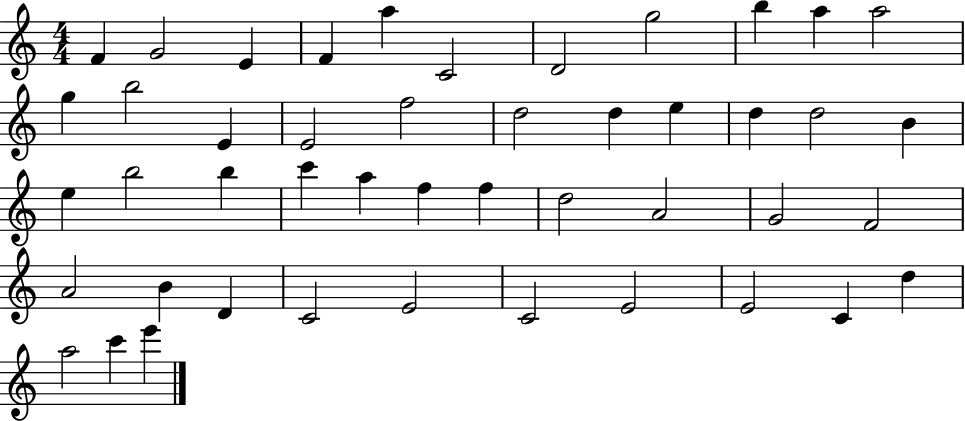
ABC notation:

X:1
T:
M:4/4
L:1/8
K:C
F2 G4 E2 | F2 a2 C4 | D4 g4 | b2 a2 a4 |
g2 b4 E2 | E4 f4 | d4 d2 e2 | d2 d4 B2 |
e2 b4 b2 | c'2 a2 f2 f2 | d4 A4 | G4 F4 |
A4 B2 D2 | C4 E4 | C4 E4 | E4 C2 d2 |
a4 c'2 e'2 |]